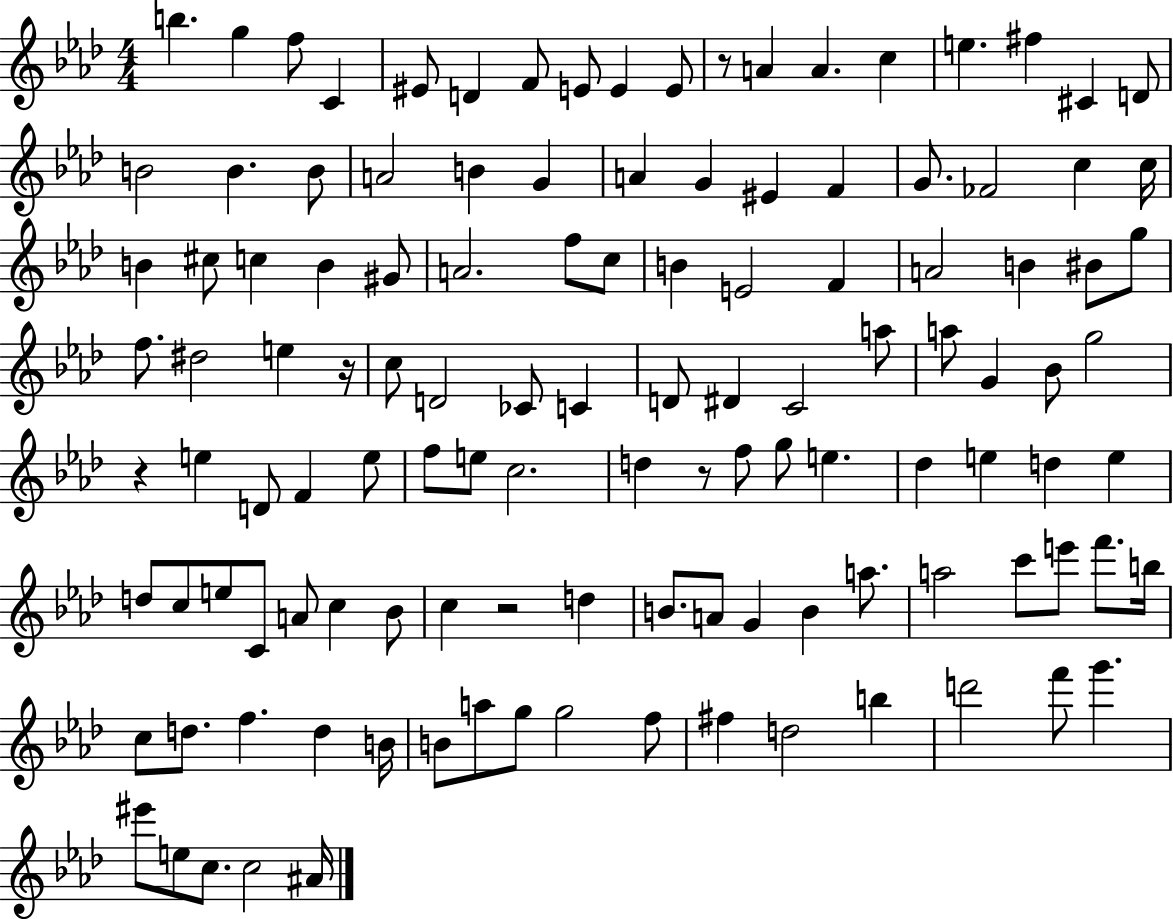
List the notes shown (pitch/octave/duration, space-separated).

B5/q. G5/q F5/e C4/q E#4/e D4/q F4/e E4/e E4/q E4/e R/e A4/q A4/q. C5/q E5/q. F#5/q C#4/q D4/e B4/h B4/q. B4/e A4/h B4/q G4/q A4/q G4/q E#4/q F4/q G4/e. Fb4/h C5/q C5/s B4/q C#5/e C5/q B4/q G#4/e A4/h. F5/e C5/e B4/q E4/h F4/q A4/h B4/q B#4/e G5/e F5/e. D#5/h E5/q R/s C5/e D4/h Cb4/e C4/q D4/e D#4/q C4/h A5/e A5/e G4/q Bb4/e G5/h R/q E5/q D4/e F4/q E5/e F5/e E5/e C5/h. D5/q R/e F5/e G5/e E5/q. Db5/q E5/q D5/q E5/q D5/e C5/e E5/e C4/e A4/e C5/q Bb4/e C5/q R/h D5/q B4/e. A4/e G4/q B4/q A5/e. A5/h C6/e E6/e F6/e. B5/s C5/e D5/e. F5/q. D5/q B4/s B4/e A5/e G5/e G5/h F5/e F#5/q D5/h B5/q D6/h F6/e G6/q. E#6/e E5/e C5/e. C5/h A#4/s